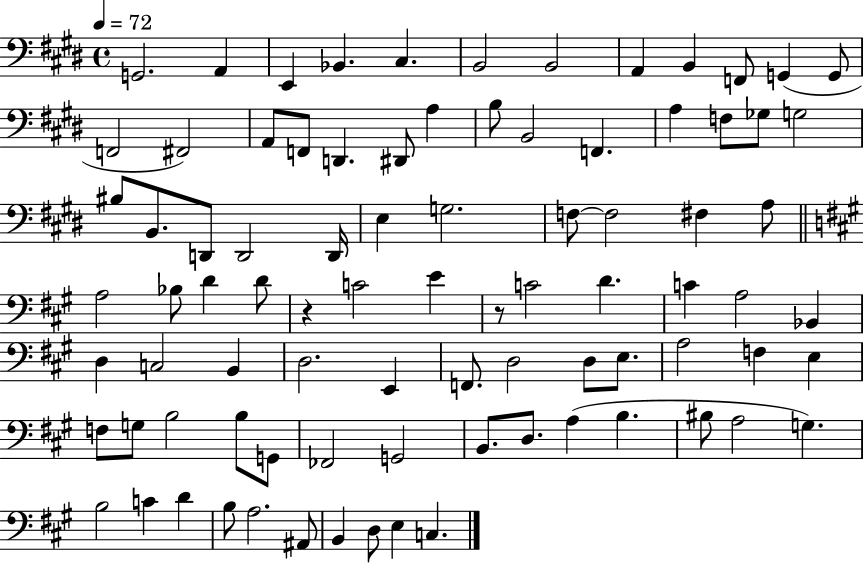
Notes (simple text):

G2/h. A2/q E2/q Bb2/q. C#3/q. B2/h B2/h A2/q B2/q F2/e G2/q G2/e F2/h F#2/h A2/e F2/e D2/q. D#2/e A3/q B3/e B2/h F2/q. A3/q F3/e Gb3/e G3/h B#3/e B2/e. D2/e D2/h D2/s E3/q G3/h. F3/e F3/h F#3/q A3/e A3/h Bb3/e D4/q D4/e R/q C4/h E4/q R/e C4/h D4/q. C4/q A3/h Bb2/q D3/q C3/h B2/q D3/h. E2/q F2/e. D3/h D3/e E3/e. A3/h F3/q E3/q F3/e G3/e B3/h B3/e G2/e Fb2/h G2/h B2/e. D3/e. A3/q B3/q. B#3/e A3/h G3/q. B3/h C4/q D4/q B3/e A3/h. A#2/e B2/q D3/e E3/q C3/q.